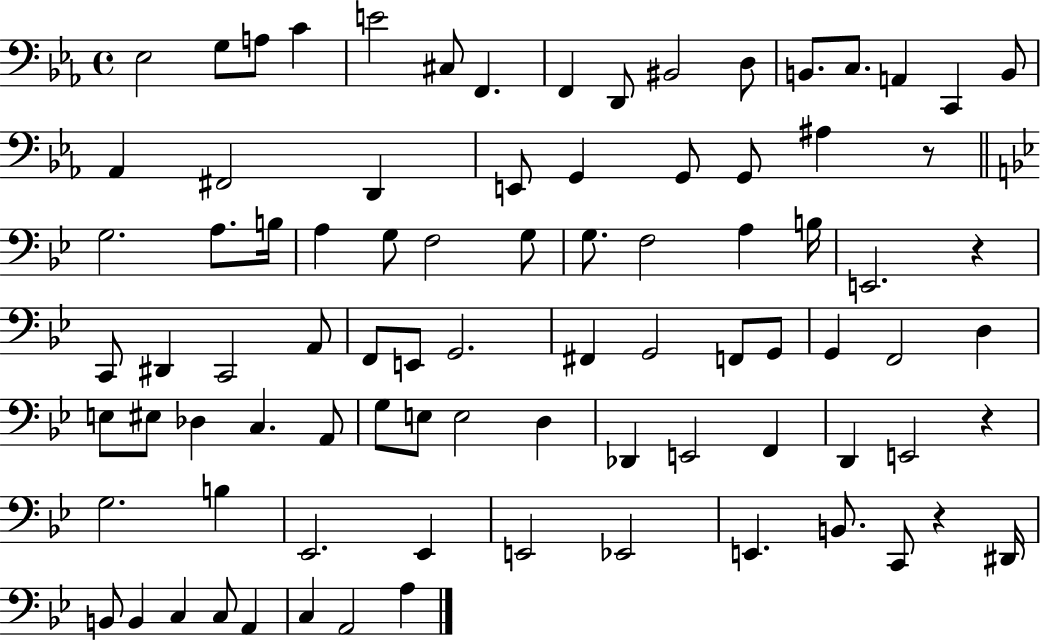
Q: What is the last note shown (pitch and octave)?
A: A3